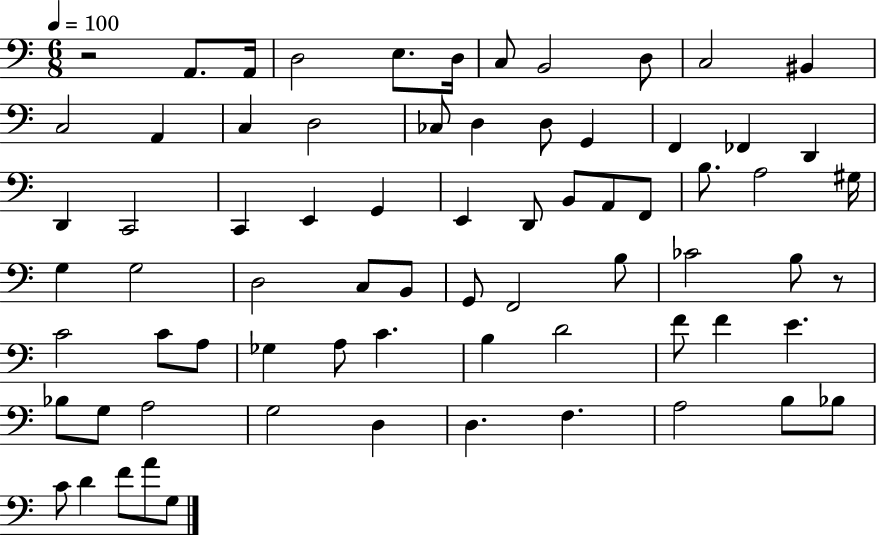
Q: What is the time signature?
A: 6/8